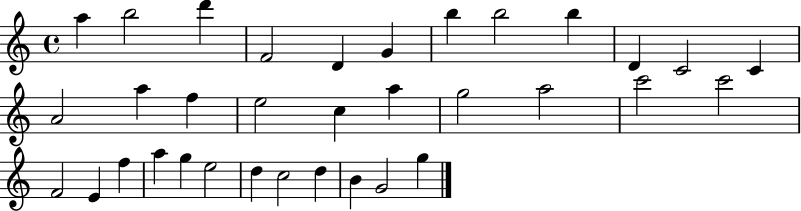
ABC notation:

X:1
T:
M:C
L:1/8
K:C
a2 b4 d'2 | F4 D2 G2 | b2 b4 b2 | D2 C4 C2 |
A4 a2 f2 | e4 c2 a2 | g4 a4 | c'4 c'4 |
F4 E2 f2 | a2 g2 e4 | d2 c4 d2 | B2 G4 g2 |]